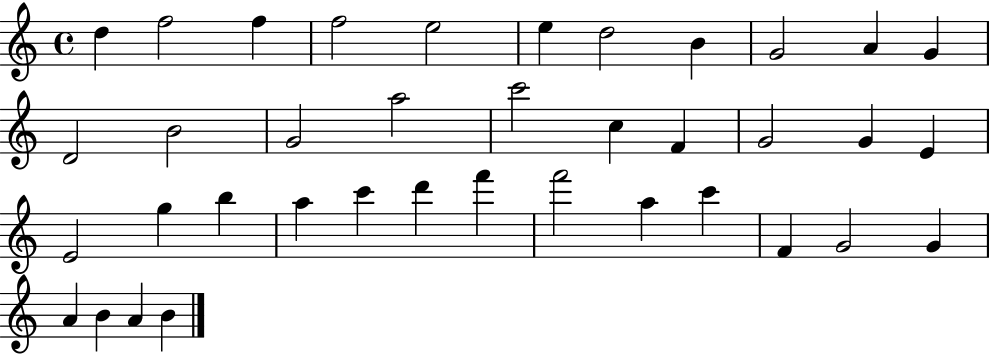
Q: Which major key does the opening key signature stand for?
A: C major